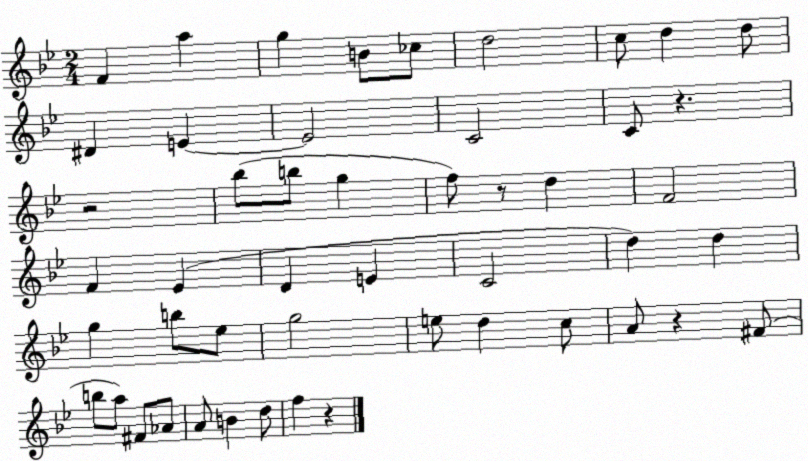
X:1
T:
M:2/4
L:1/8
K:Bb
F2 a2 | g2 =B _c | d4 | c d2 d |
^D2 =E2- | =E4 | C4 | C z3 |
z4 | (b =b g2 | f) z d2 | F4 |
F2 (E2 | D2 =E2 | C4 | d2) d2 |
g2 =b e | g4 | =e d2 c | A z2 (^F |
=b a) ^F _A | A =B2 d | f2 z2 |]